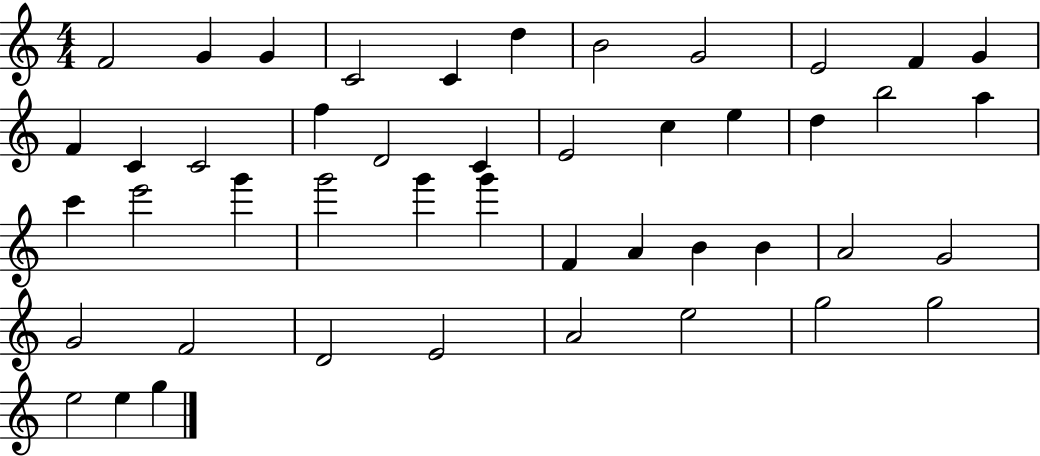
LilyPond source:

{
  \clef treble
  \numericTimeSignature
  \time 4/4
  \key c \major
  f'2 g'4 g'4 | c'2 c'4 d''4 | b'2 g'2 | e'2 f'4 g'4 | \break f'4 c'4 c'2 | f''4 d'2 c'4 | e'2 c''4 e''4 | d''4 b''2 a''4 | \break c'''4 e'''2 g'''4 | g'''2 g'''4 g'''4 | f'4 a'4 b'4 b'4 | a'2 g'2 | \break g'2 f'2 | d'2 e'2 | a'2 e''2 | g''2 g''2 | \break e''2 e''4 g''4 | \bar "|."
}